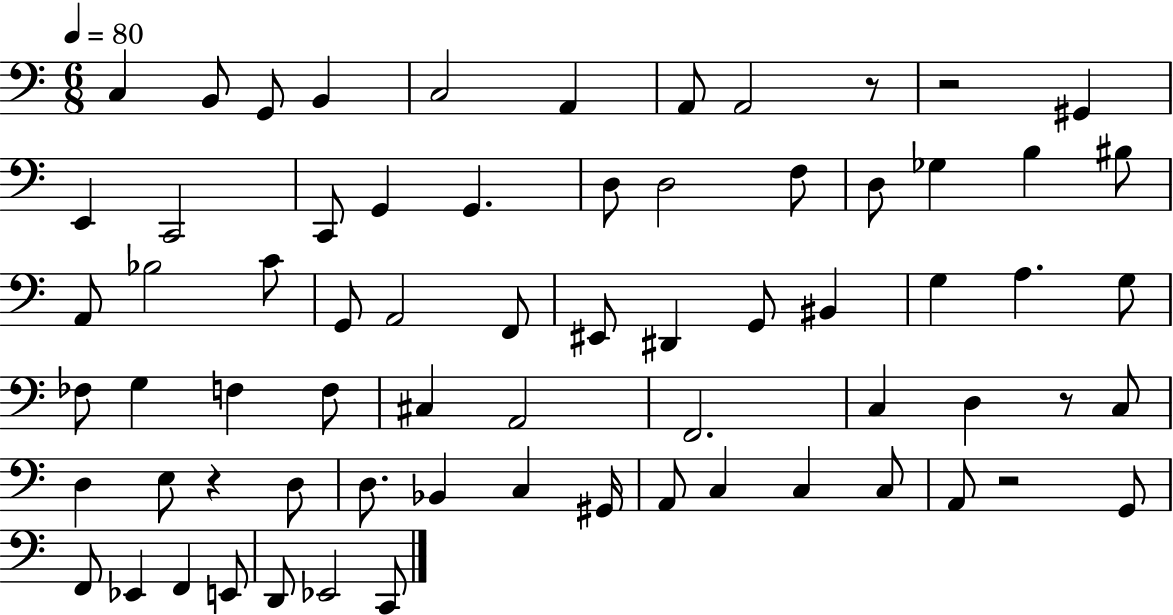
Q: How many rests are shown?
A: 5